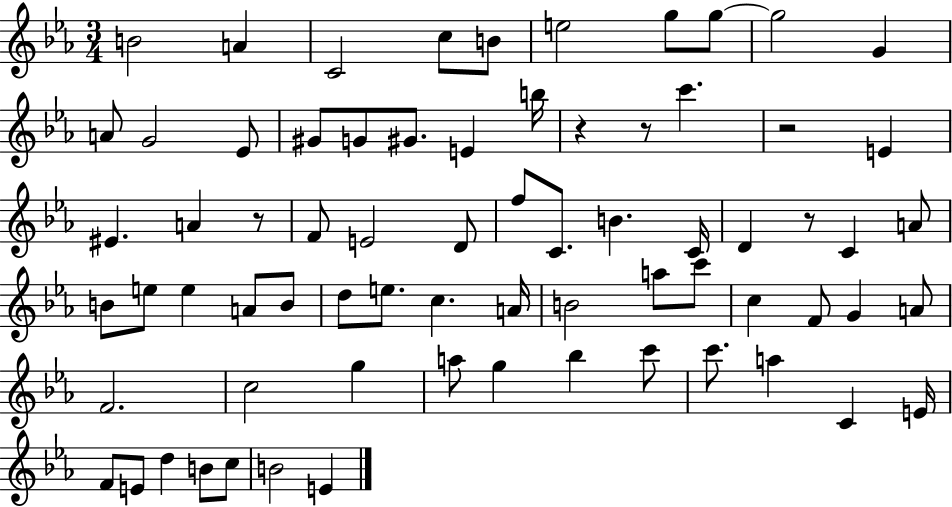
B4/h A4/q C4/h C5/e B4/e E5/h G5/e G5/e G5/h G4/q A4/e G4/h Eb4/e G#4/e G4/e G#4/e. E4/q B5/s R/q R/e C6/q. R/h E4/q E#4/q. A4/q R/e F4/e E4/h D4/e F5/e C4/e. B4/q. C4/s D4/q R/e C4/q A4/e B4/e E5/e E5/q A4/e B4/e D5/e E5/e. C5/q. A4/s B4/h A5/e C6/e C5/q F4/e G4/q A4/e F4/h. C5/h G5/q A5/e G5/q Bb5/q C6/e C6/e. A5/q C4/q E4/s F4/e E4/e D5/q B4/e C5/e B4/h E4/q